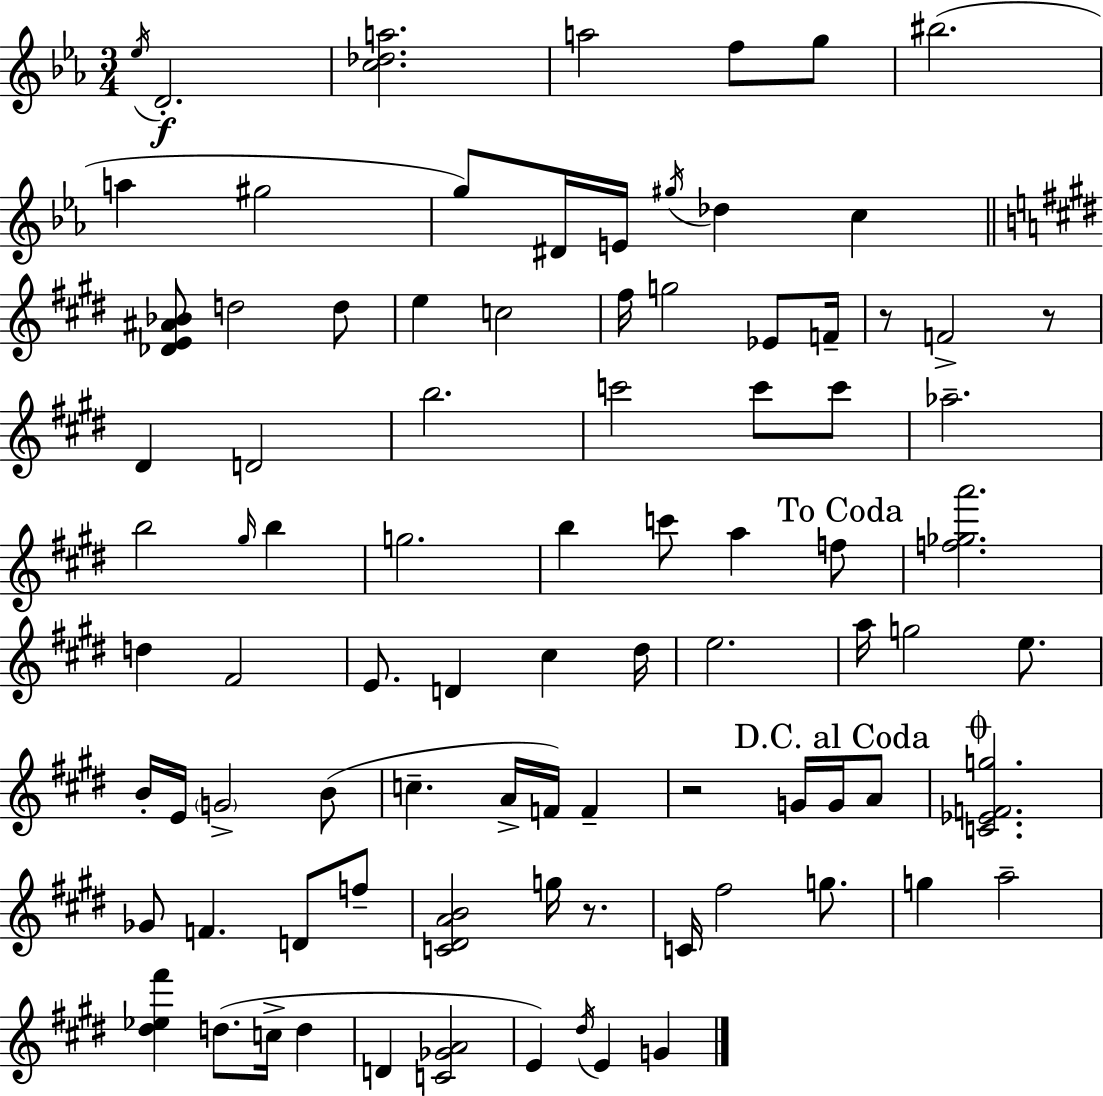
{
  \clef treble
  \numericTimeSignature
  \time 3/4
  \key c \minor
  \acciaccatura { ees''16 }\f d'2.-. | <c'' des'' a''>2. | a''2 f''8 g''8 | bis''2.( | \break a''4 gis''2 | g''8) dis'16 e'16 \acciaccatura { gis''16 } des''4 c''4 | \bar "||" \break \key e \major <des' e' ais' bes'>8 d''2 d''8 | e''4 c''2 | fis''16 g''2 ees'8 f'16-- | r8 f'2-> r8 | \break dis'4 d'2 | b''2. | c'''2 c'''8 c'''8 | aes''2.-- | \break b''2 \grace { gis''16 } b''4 | g''2. | b''4 c'''8 a''4 f''8 | \once \override Score.RehearsalMark.break-visibility = #begin-of-line-invisible \once \override Score.RehearsalMark.self-alignment-X = #RIGHT \mark "To Coda" <f'' ges'' a'''>2. | \break d''4 fis'2 | e'8. d'4 cis''4 dis''16 | e''2. | a''16 g''2 e''8. | \break b'16-. e'16 \parenthesize g'2-> b'8( | c''4.-- a'16-> f'16) f'4-- | r2 g'16 g'16 a'8 | \once \override Score.RehearsalMark.break-visibility = #begin-of-line-invisible \once \override Score.RehearsalMark.self-alignment-X = #RIGHT \mark "D.C. al Coda" <>^\markup { \musicglyph "scripts.coda" } <c' ees' f' g''>2. | \break ges'8 f'4. d'8 f''8-- | <c' dis' a' b'>2 g''16 r8. | c'16 fis''2 g''8. | g''4 a''2-- | \break <dis'' ees'' fis'''>4 d''8.( c''16-> d''4 | d'4 <c' ges' a'>2 | e'4) \acciaccatura { dis''16 } e'4 g'4 | \bar "|."
}